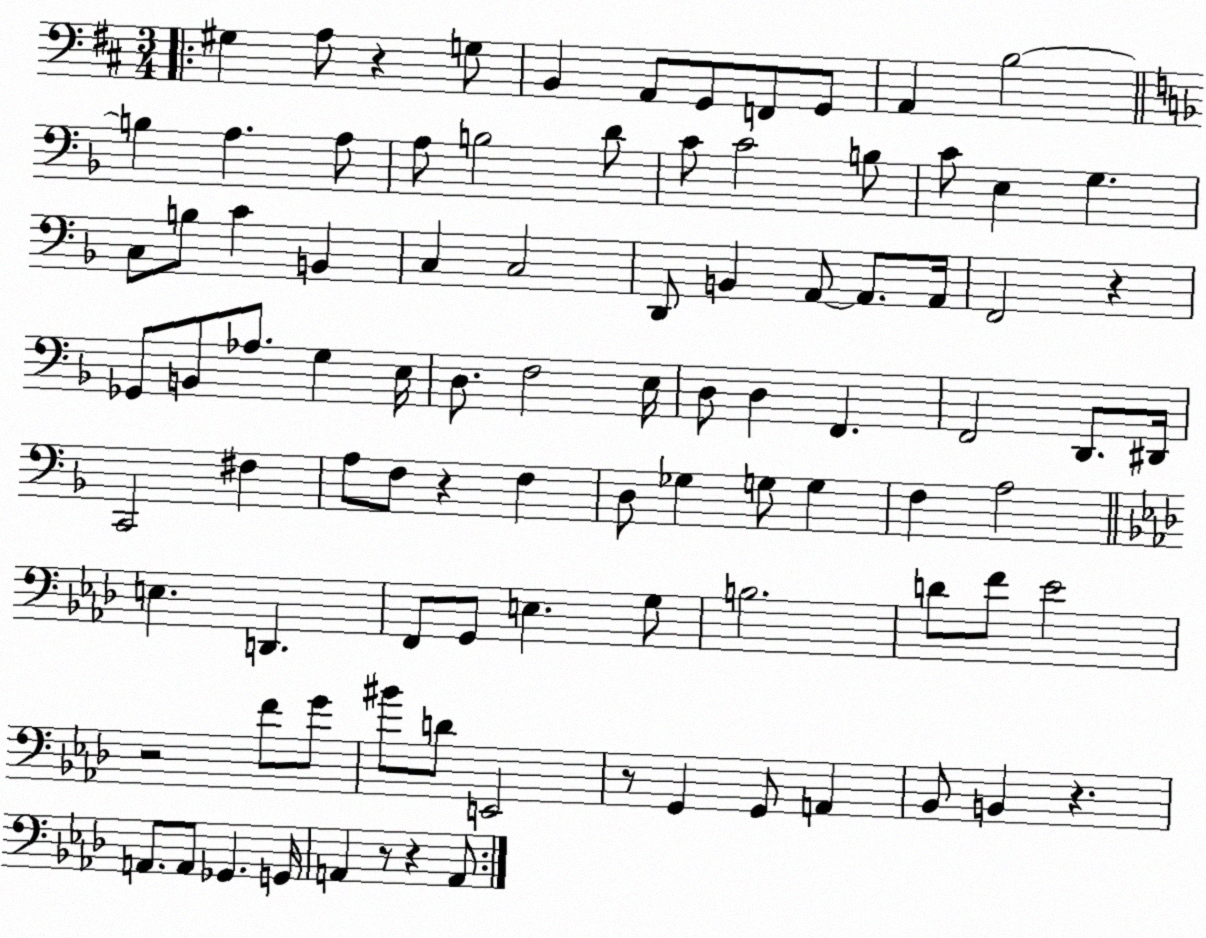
X:1
T:
M:3/4
L:1/8
K:D clef=bass
|: ^G,2 A, z2 =G, | B,,2 A,, G,, =F,, G,, | A,,2 B,4- ||
K:F clef=bass
=B,2 A,3 A, | A, =B,4 D | C C4 =B, | C E,2 G,3 |
C, =B, C2 =B,,2 | C,2 C,4 | D,, =B,,2 A,,- A,,3/2 A,,/2 | F,,4 z2 |
_G,, =B,, _A,3/2 =G,2 E,/2 | D,3/2 F,4 E,/2 | D, D,2 F,,3 | F,,4 D,,3/2 ^D,,/2 |
C,,4 ^F,2 | A, F, z2 F,2 | D, _G,2 =G, =G,2 | F,2 A,4 ||
K:Ab clef=bass
=E,3 =D,,3 | F,, G,, =E,3 G, | =B,6 | =D F E4 |
z4 F G | ^B =D =E,,4 | z G,,2 G,, =A,,2 | B,, =B,,2 z3 |
=A,,3/2 =A,, _G,,3 =G,,/2 | =A,,2 z z2 =A,, :|